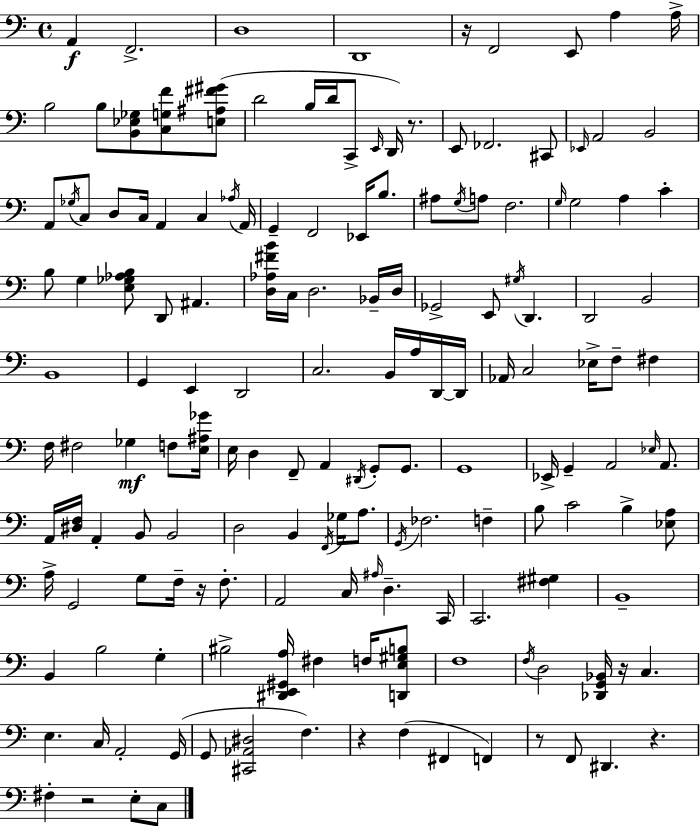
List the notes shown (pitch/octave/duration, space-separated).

A2/q F2/h. D3/w D2/w R/s F2/h E2/e A3/q A3/s B3/h B3/e [B2,Eb3,Gb3]/e [C3,G3,F4]/e [E3,A#3,F#4,G#4]/e D4/h B3/s D4/s C2/e {E2/s} D2/s R/e. E2/e Fb2/h. C#2/e {Eb2/s} A2/h B2/h A2/e {Gb3/s} C3/e D3/e C3/s A2/q C3/q {Ab3/s} A2/s G2/q F2/h Eb2/s B3/e. A#3/e {G3/s} A3/e F3/h. {G3/s} G3/h A3/q C4/q B3/e G3/q [E3,Gb3,Ab3,B3]/e D2/e A#2/q. [D3,Ab3,F#4,B4]/s C3/s D3/h. Bb2/s D3/s Gb2/h E2/e {G#3/s} D2/q. D2/h B2/h B2/w G2/q E2/q D2/h C3/h. B2/s A3/s D2/s D2/s Ab2/s C3/h Eb3/s F3/e F#3/q F3/s F#3/h Gb3/q F3/e [E3,A#3,Gb4]/s E3/s D3/q F2/e A2/q {D#2/s} G2/e G2/e. G2/w Eb2/s G2/q A2/h {Eb3/s} A2/e. A2/s [D#3,F3]/s A2/q B2/e B2/h D3/h B2/q {F2/s} Gb3/s A3/e. {G2/s} Fb3/h. F3/q B3/e C4/h B3/q [Eb3,A3]/e A3/s G2/h G3/e F3/s R/s F3/e. A2/h C3/s {A#3/s} D3/q. C2/s C2/h. [F#3,G#3]/q B2/w B2/q B3/h G3/q B#3/h [D#2,E2,G#2,A3]/s F#3/q F3/s [D2,E3,G#3,B3]/e F3/w {F3/s} D3/h [Db2,G2,Bb2]/s R/s C3/q. E3/q. C3/s A2/h G2/s G2/e [C#2,Ab2,D#3]/h F3/q. R/q F3/q F#2/q F2/q R/e F2/e D#2/q. R/q. F#3/q R/h E3/e C3/e